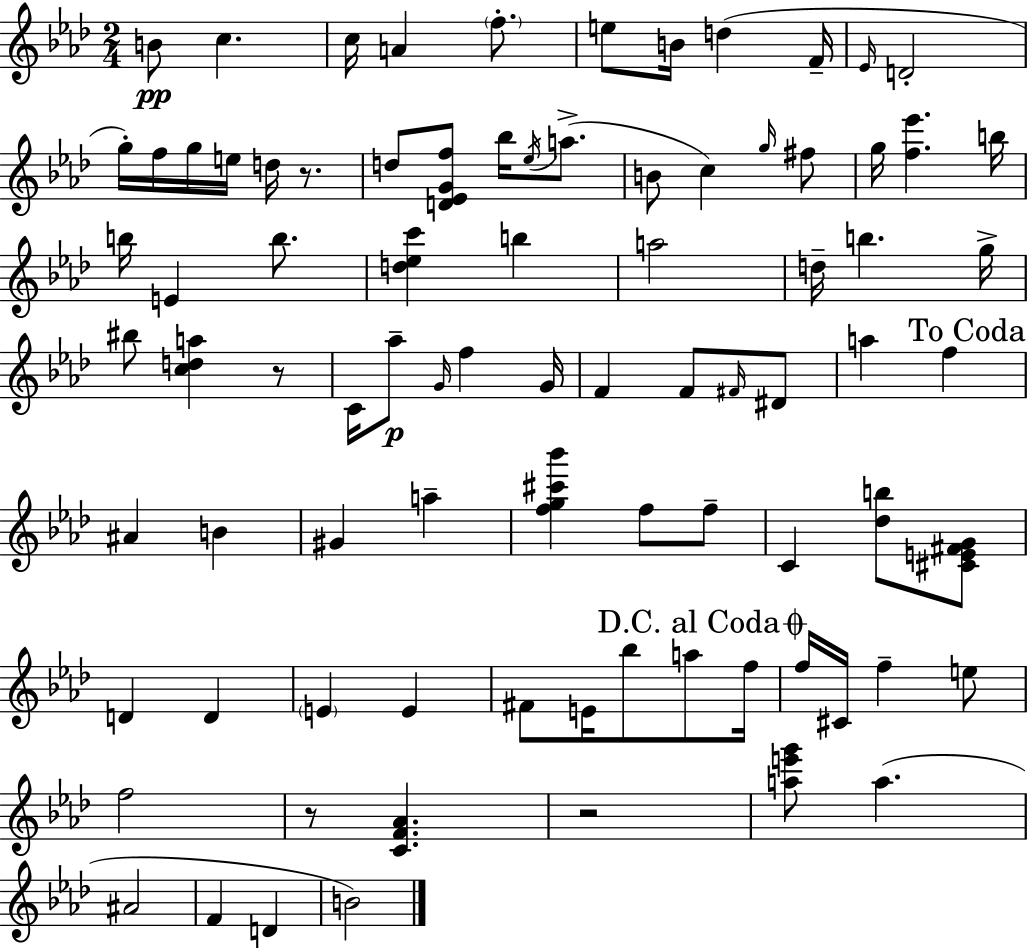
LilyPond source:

{
  \clef treble
  \numericTimeSignature
  \time 2/4
  \key aes \major
  b'8\pp c''4. | c''16 a'4 \parenthesize f''8.-. | e''8 b'16 d''4( f'16-- | \grace { ees'16 } d'2-. | \break g''16-.) f''16 g''16 e''16 d''16 r8. | d''8 <d' ees' g' f''>8 bes''16 \acciaccatura { ees''16 } a''8.->( | b'8 c''4) \grace { g''16 } fis''8 | g''16 <f'' ees'''>4. b''16 | \break b''16 e'4 b''8. | <d'' ees'' c'''>4 b''4 | a''2 | d''16-- b''4. g''16-> | \break bis''8 <c'' d'' a''>4 r8 | c'16 aes''8--\p \grace { g'16 } f''4 g'16 | f'4 f'8 \grace { fis'16 } dis'8 | a''4 f''4 | \break \once \override Score.RehearsalMark.break-visibility = #begin-of-line-invisible \once \override Score.RehearsalMark.self-alignment-X = #RIGHT \mark "To Coda" ais'4 b'4 | gis'4 a''4-- | <f'' g'' cis''' bes'''>4 f''8 f''8-- | c'4 <des'' b''>8 <cis' e' fis' g'>8 | \break d'4 d'4 | \parenthesize e'4 e'4 | fis'8 e'16 bes''8 a''8 f''16 | \once \override Score.RehearsalMark.break-visibility = #begin-of-line-invisible \once \override Score.RehearsalMark.self-alignment-X = #RIGHT \mark "D.C. al Coda" <>^\markup { \musicglyph "scripts.coda" } f''16 cis'16 f''4-- e''8 | \break f''2 | r8 <c' f' aes'>4. | r2 | <a'' e''' g'''>8 a''4.( | \break ais'2 | f'4 d'4 | b'2) | \bar "|."
}